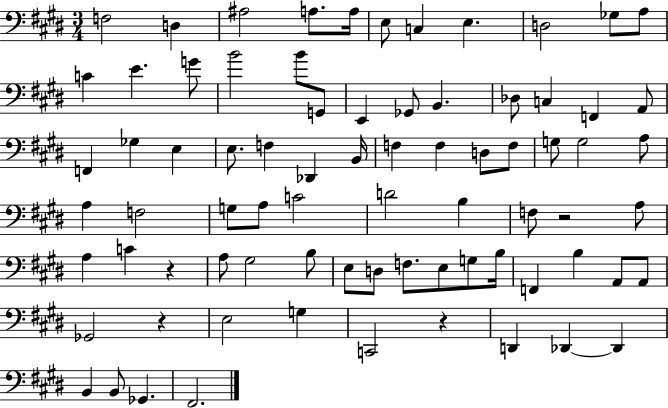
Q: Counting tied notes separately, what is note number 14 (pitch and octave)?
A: G4